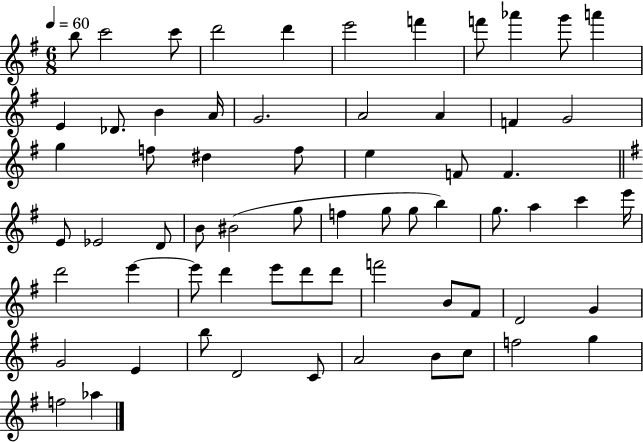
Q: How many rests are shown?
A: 0